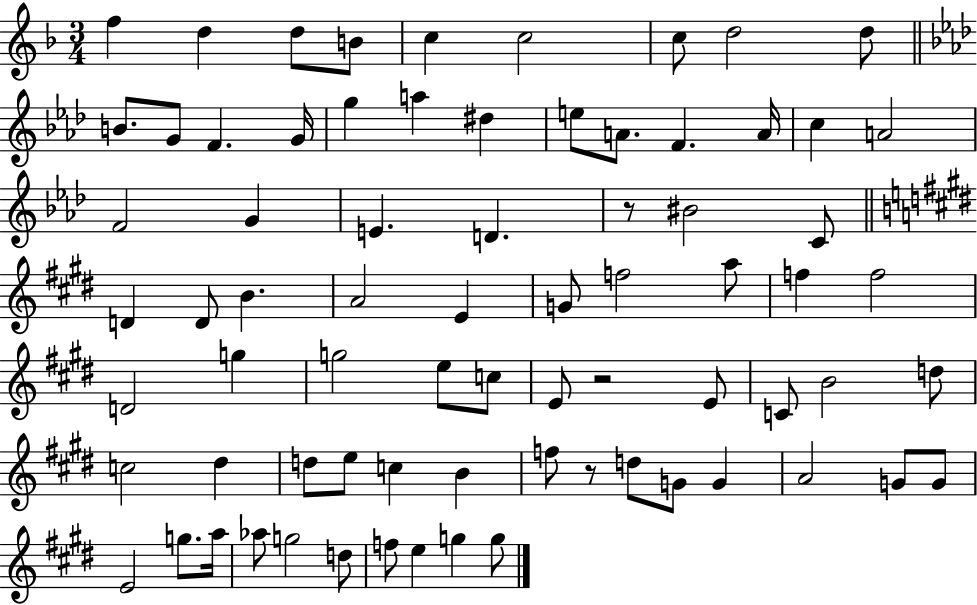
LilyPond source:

{
  \clef treble
  \numericTimeSignature
  \time 3/4
  \key f \major
  f''4 d''4 d''8 b'8 | c''4 c''2 | c''8 d''2 d''8 | \bar "||" \break \key aes \major b'8. g'8 f'4. g'16 | g''4 a''4 dis''4 | e''8 a'8. f'4. a'16 | c''4 a'2 | \break f'2 g'4 | e'4. d'4. | r8 bis'2 c'8 | \bar "||" \break \key e \major d'4 d'8 b'4. | a'2 e'4 | g'8 f''2 a''8 | f''4 f''2 | \break d'2 g''4 | g''2 e''8 c''8 | e'8 r2 e'8 | c'8 b'2 d''8 | \break c''2 dis''4 | d''8 e''8 c''4 b'4 | f''8 r8 d''8 g'8 g'4 | a'2 g'8 g'8 | \break e'2 g''8. a''16 | aes''8 g''2 d''8 | f''8 e''4 g''4 g''8 | \bar "|."
}